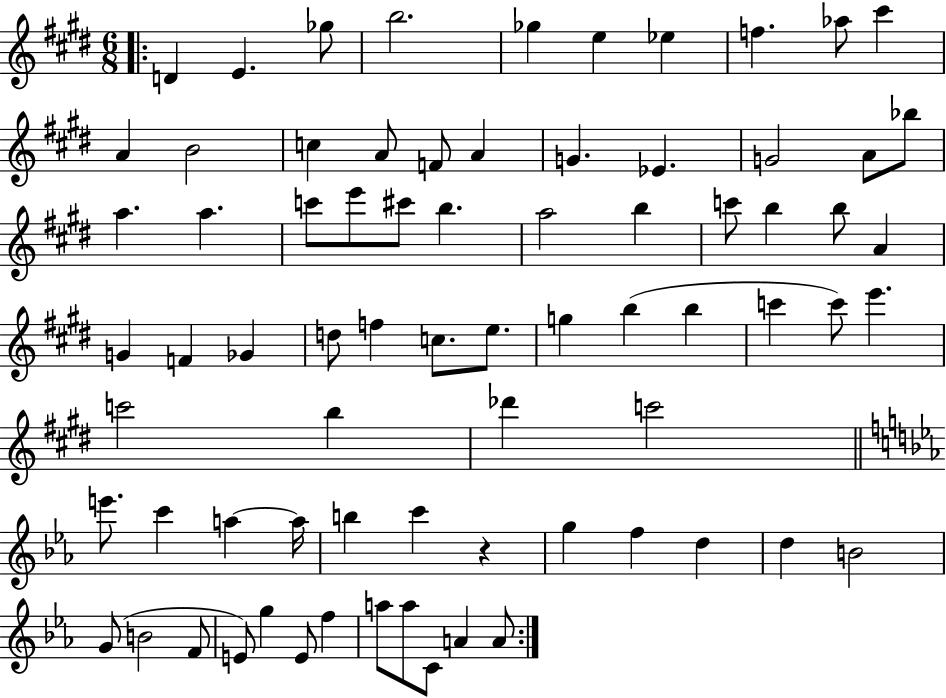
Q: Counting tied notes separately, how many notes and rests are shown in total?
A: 74